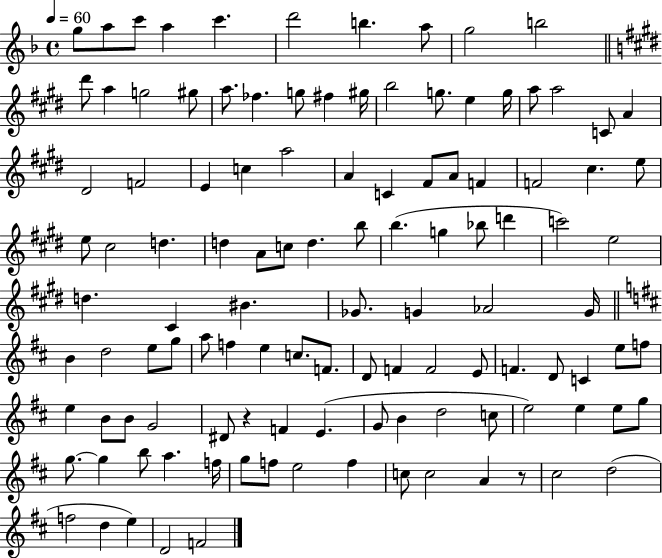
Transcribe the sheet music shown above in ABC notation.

X:1
T:
M:C
L:1/8
Q:1/4=60
K:F
g a c' a2 c'3 | d'4 =b3 a | g4 =b4 ||
K:E
d' a2 =g4 ^g | a3/2 _f3 =g ^f2 ^g/2 | b4 =g3/2 e2 =g/2 | a a4 =C A2 |
D4 =F4 | E2 =c2 a4 | A2 =C2 F A =F2 | =F4 c3 e |
e c4 =d3 | =d2 A =c =d3 b | (b3 =g2 _b =d'2 | =c'4) e4 |
=d3 C2 ^B3 | _G3/2 =G2 _A4 =G/2 ||
K:D
B2 d4 e g | a =f2 e2 =c3/2 =F3/2 | D =F2 =F4 E | =F3 D =C2 e =f |
e2 B B G4 | ^D z2 =F2 (E3 | G B2 d4 =c | e4) e2 e g |
g3/2- g2 b a3 =f/2 | g =f e4 =f2 | =c =c4 A2 z | c4 (d4 |
=f4 d2 e2) | D4 =F4 |]